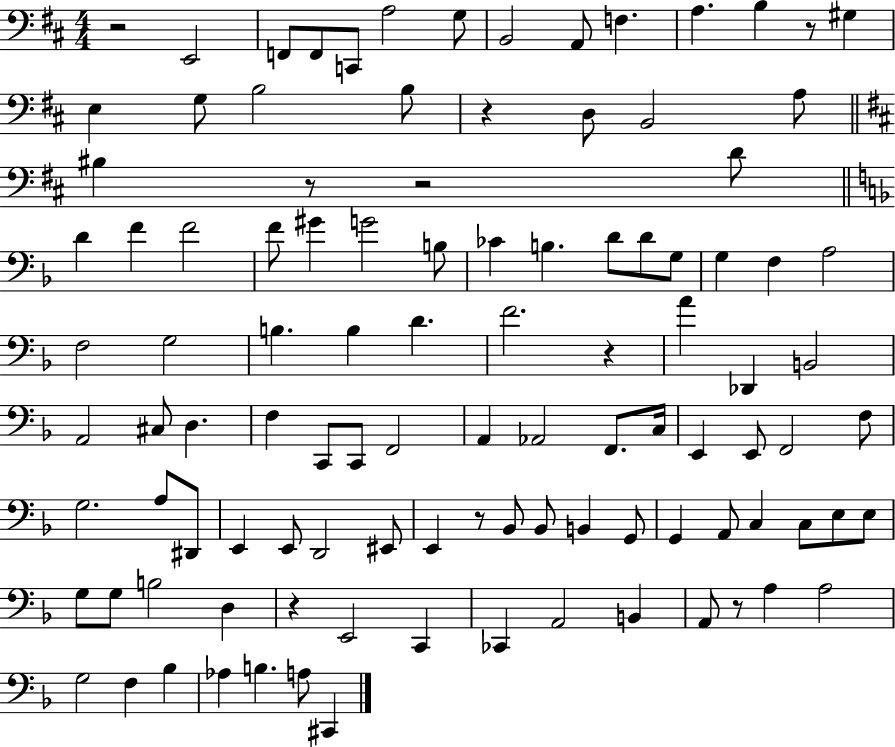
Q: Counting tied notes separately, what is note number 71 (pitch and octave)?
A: B2